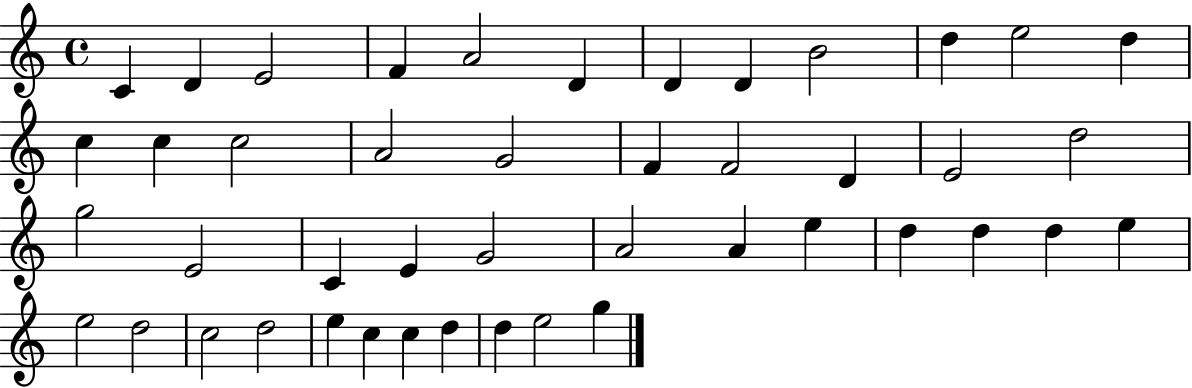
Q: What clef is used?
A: treble